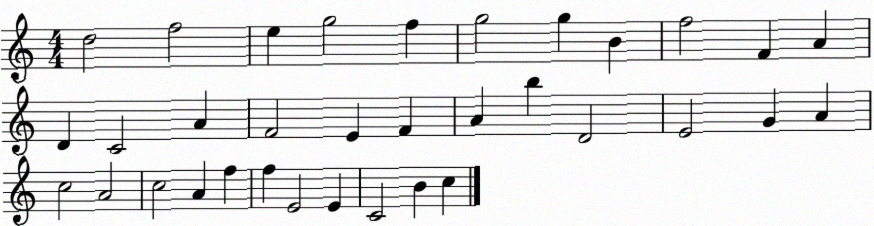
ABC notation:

X:1
T:
M:4/4
L:1/8
K:C
d4 f4 | e2 g4 f2 | g4 g2 B2 | f4 F2 A2 |
D2 C4 A2 | F4 E2 F2 | A2 b2 D4 | E4 G2 A2 |
c4 A4 | c4 A2 f2 | f2 E4 E2 | C4 B2 c2 |]